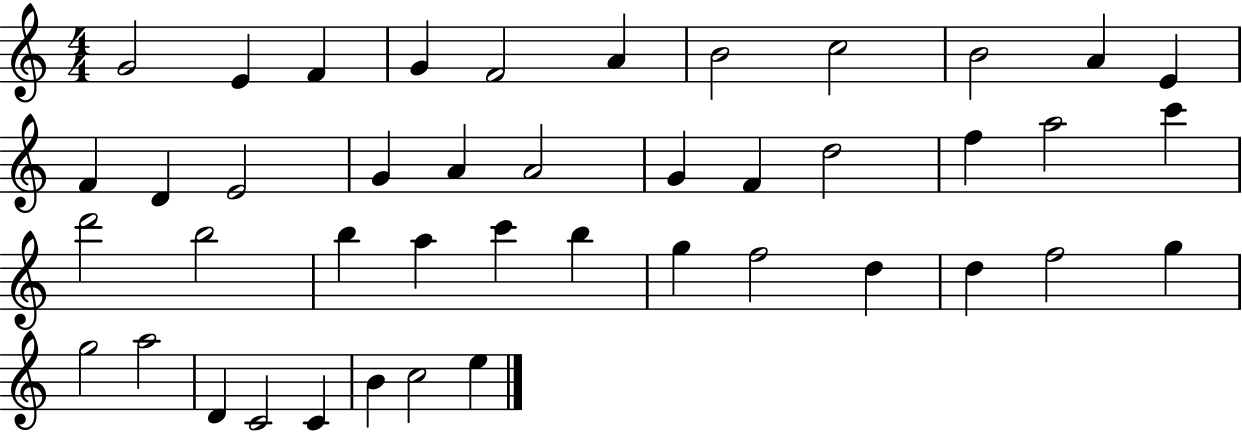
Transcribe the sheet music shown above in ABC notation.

X:1
T:
M:4/4
L:1/8
K:C
G4 E2 F2 | G2 F4 A2 | B4 c4 | B4 A2 E2 |
F2 D2 E4 | G2 A2 A4 | G2 F2 d4 | f2 a4 c'2 |
d'4 b4 | b2 a2 c'2 b2 | g2 f4 d2 | d2 f4 g2 |
g4 a4 | D2 C4 C2 | B2 c4 e2 |]